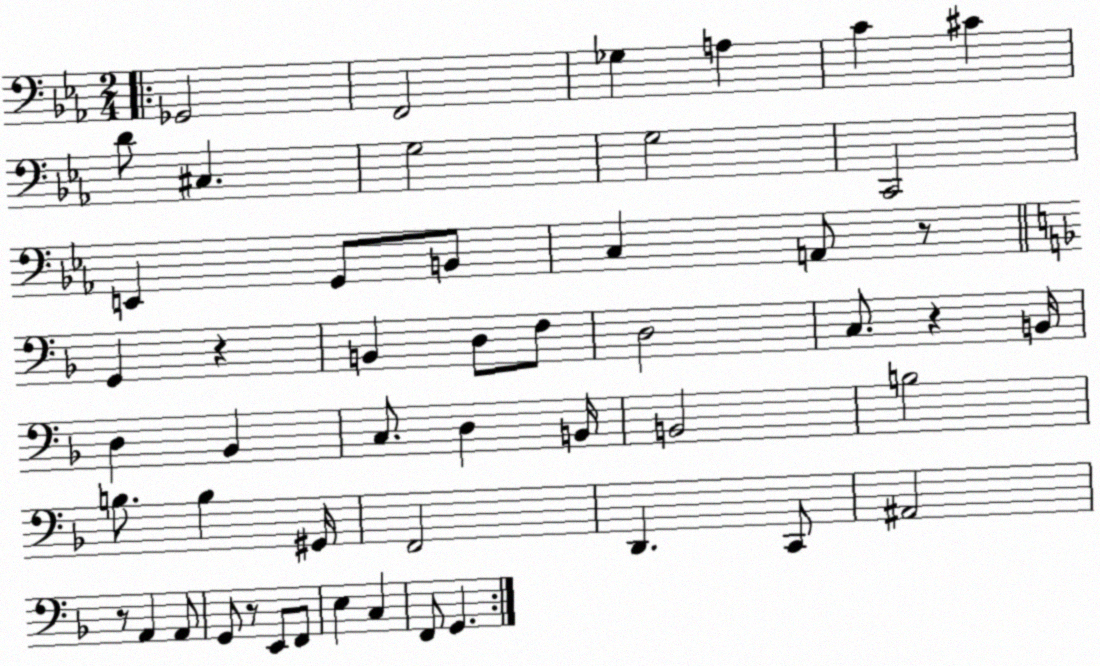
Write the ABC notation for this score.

X:1
T:
M:2/4
L:1/8
K:Eb clef=bass
|: _G,,4 | F,,4 | _G,2 =A,2 | C2 ^C2 |
D ^C,3 | G,4 | G,4 | C,,4 |
=E,,2 G,, =B,, | C,2 =A,, z ||
K:F clef=bass
G,,2 z2 | =B,,2 D, F, | D,4 | C,3/2 z2 =B,,/2 |
D,2 B,,2 | C,3/2 D,2 =B,,/2 | =B,,4 | =B,4 |
=B,3/2 =B,2 ^G,,/2 | F,,4 | D,,3 C,, | ^A,,4 |
z A,,2 A,, | G,, z E,, F,, | E,2 C,2 | F,, G,,3 :|